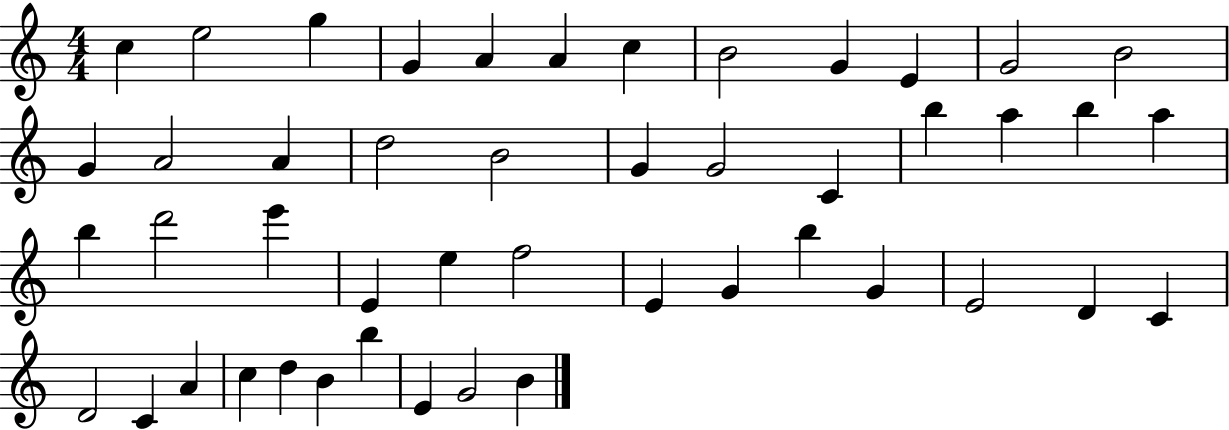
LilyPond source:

{
  \clef treble
  \numericTimeSignature
  \time 4/4
  \key c \major
  c''4 e''2 g''4 | g'4 a'4 a'4 c''4 | b'2 g'4 e'4 | g'2 b'2 | \break g'4 a'2 a'4 | d''2 b'2 | g'4 g'2 c'4 | b''4 a''4 b''4 a''4 | \break b''4 d'''2 e'''4 | e'4 e''4 f''2 | e'4 g'4 b''4 g'4 | e'2 d'4 c'4 | \break d'2 c'4 a'4 | c''4 d''4 b'4 b''4 | e'4 g'2 b'4 | \bar "|."
}